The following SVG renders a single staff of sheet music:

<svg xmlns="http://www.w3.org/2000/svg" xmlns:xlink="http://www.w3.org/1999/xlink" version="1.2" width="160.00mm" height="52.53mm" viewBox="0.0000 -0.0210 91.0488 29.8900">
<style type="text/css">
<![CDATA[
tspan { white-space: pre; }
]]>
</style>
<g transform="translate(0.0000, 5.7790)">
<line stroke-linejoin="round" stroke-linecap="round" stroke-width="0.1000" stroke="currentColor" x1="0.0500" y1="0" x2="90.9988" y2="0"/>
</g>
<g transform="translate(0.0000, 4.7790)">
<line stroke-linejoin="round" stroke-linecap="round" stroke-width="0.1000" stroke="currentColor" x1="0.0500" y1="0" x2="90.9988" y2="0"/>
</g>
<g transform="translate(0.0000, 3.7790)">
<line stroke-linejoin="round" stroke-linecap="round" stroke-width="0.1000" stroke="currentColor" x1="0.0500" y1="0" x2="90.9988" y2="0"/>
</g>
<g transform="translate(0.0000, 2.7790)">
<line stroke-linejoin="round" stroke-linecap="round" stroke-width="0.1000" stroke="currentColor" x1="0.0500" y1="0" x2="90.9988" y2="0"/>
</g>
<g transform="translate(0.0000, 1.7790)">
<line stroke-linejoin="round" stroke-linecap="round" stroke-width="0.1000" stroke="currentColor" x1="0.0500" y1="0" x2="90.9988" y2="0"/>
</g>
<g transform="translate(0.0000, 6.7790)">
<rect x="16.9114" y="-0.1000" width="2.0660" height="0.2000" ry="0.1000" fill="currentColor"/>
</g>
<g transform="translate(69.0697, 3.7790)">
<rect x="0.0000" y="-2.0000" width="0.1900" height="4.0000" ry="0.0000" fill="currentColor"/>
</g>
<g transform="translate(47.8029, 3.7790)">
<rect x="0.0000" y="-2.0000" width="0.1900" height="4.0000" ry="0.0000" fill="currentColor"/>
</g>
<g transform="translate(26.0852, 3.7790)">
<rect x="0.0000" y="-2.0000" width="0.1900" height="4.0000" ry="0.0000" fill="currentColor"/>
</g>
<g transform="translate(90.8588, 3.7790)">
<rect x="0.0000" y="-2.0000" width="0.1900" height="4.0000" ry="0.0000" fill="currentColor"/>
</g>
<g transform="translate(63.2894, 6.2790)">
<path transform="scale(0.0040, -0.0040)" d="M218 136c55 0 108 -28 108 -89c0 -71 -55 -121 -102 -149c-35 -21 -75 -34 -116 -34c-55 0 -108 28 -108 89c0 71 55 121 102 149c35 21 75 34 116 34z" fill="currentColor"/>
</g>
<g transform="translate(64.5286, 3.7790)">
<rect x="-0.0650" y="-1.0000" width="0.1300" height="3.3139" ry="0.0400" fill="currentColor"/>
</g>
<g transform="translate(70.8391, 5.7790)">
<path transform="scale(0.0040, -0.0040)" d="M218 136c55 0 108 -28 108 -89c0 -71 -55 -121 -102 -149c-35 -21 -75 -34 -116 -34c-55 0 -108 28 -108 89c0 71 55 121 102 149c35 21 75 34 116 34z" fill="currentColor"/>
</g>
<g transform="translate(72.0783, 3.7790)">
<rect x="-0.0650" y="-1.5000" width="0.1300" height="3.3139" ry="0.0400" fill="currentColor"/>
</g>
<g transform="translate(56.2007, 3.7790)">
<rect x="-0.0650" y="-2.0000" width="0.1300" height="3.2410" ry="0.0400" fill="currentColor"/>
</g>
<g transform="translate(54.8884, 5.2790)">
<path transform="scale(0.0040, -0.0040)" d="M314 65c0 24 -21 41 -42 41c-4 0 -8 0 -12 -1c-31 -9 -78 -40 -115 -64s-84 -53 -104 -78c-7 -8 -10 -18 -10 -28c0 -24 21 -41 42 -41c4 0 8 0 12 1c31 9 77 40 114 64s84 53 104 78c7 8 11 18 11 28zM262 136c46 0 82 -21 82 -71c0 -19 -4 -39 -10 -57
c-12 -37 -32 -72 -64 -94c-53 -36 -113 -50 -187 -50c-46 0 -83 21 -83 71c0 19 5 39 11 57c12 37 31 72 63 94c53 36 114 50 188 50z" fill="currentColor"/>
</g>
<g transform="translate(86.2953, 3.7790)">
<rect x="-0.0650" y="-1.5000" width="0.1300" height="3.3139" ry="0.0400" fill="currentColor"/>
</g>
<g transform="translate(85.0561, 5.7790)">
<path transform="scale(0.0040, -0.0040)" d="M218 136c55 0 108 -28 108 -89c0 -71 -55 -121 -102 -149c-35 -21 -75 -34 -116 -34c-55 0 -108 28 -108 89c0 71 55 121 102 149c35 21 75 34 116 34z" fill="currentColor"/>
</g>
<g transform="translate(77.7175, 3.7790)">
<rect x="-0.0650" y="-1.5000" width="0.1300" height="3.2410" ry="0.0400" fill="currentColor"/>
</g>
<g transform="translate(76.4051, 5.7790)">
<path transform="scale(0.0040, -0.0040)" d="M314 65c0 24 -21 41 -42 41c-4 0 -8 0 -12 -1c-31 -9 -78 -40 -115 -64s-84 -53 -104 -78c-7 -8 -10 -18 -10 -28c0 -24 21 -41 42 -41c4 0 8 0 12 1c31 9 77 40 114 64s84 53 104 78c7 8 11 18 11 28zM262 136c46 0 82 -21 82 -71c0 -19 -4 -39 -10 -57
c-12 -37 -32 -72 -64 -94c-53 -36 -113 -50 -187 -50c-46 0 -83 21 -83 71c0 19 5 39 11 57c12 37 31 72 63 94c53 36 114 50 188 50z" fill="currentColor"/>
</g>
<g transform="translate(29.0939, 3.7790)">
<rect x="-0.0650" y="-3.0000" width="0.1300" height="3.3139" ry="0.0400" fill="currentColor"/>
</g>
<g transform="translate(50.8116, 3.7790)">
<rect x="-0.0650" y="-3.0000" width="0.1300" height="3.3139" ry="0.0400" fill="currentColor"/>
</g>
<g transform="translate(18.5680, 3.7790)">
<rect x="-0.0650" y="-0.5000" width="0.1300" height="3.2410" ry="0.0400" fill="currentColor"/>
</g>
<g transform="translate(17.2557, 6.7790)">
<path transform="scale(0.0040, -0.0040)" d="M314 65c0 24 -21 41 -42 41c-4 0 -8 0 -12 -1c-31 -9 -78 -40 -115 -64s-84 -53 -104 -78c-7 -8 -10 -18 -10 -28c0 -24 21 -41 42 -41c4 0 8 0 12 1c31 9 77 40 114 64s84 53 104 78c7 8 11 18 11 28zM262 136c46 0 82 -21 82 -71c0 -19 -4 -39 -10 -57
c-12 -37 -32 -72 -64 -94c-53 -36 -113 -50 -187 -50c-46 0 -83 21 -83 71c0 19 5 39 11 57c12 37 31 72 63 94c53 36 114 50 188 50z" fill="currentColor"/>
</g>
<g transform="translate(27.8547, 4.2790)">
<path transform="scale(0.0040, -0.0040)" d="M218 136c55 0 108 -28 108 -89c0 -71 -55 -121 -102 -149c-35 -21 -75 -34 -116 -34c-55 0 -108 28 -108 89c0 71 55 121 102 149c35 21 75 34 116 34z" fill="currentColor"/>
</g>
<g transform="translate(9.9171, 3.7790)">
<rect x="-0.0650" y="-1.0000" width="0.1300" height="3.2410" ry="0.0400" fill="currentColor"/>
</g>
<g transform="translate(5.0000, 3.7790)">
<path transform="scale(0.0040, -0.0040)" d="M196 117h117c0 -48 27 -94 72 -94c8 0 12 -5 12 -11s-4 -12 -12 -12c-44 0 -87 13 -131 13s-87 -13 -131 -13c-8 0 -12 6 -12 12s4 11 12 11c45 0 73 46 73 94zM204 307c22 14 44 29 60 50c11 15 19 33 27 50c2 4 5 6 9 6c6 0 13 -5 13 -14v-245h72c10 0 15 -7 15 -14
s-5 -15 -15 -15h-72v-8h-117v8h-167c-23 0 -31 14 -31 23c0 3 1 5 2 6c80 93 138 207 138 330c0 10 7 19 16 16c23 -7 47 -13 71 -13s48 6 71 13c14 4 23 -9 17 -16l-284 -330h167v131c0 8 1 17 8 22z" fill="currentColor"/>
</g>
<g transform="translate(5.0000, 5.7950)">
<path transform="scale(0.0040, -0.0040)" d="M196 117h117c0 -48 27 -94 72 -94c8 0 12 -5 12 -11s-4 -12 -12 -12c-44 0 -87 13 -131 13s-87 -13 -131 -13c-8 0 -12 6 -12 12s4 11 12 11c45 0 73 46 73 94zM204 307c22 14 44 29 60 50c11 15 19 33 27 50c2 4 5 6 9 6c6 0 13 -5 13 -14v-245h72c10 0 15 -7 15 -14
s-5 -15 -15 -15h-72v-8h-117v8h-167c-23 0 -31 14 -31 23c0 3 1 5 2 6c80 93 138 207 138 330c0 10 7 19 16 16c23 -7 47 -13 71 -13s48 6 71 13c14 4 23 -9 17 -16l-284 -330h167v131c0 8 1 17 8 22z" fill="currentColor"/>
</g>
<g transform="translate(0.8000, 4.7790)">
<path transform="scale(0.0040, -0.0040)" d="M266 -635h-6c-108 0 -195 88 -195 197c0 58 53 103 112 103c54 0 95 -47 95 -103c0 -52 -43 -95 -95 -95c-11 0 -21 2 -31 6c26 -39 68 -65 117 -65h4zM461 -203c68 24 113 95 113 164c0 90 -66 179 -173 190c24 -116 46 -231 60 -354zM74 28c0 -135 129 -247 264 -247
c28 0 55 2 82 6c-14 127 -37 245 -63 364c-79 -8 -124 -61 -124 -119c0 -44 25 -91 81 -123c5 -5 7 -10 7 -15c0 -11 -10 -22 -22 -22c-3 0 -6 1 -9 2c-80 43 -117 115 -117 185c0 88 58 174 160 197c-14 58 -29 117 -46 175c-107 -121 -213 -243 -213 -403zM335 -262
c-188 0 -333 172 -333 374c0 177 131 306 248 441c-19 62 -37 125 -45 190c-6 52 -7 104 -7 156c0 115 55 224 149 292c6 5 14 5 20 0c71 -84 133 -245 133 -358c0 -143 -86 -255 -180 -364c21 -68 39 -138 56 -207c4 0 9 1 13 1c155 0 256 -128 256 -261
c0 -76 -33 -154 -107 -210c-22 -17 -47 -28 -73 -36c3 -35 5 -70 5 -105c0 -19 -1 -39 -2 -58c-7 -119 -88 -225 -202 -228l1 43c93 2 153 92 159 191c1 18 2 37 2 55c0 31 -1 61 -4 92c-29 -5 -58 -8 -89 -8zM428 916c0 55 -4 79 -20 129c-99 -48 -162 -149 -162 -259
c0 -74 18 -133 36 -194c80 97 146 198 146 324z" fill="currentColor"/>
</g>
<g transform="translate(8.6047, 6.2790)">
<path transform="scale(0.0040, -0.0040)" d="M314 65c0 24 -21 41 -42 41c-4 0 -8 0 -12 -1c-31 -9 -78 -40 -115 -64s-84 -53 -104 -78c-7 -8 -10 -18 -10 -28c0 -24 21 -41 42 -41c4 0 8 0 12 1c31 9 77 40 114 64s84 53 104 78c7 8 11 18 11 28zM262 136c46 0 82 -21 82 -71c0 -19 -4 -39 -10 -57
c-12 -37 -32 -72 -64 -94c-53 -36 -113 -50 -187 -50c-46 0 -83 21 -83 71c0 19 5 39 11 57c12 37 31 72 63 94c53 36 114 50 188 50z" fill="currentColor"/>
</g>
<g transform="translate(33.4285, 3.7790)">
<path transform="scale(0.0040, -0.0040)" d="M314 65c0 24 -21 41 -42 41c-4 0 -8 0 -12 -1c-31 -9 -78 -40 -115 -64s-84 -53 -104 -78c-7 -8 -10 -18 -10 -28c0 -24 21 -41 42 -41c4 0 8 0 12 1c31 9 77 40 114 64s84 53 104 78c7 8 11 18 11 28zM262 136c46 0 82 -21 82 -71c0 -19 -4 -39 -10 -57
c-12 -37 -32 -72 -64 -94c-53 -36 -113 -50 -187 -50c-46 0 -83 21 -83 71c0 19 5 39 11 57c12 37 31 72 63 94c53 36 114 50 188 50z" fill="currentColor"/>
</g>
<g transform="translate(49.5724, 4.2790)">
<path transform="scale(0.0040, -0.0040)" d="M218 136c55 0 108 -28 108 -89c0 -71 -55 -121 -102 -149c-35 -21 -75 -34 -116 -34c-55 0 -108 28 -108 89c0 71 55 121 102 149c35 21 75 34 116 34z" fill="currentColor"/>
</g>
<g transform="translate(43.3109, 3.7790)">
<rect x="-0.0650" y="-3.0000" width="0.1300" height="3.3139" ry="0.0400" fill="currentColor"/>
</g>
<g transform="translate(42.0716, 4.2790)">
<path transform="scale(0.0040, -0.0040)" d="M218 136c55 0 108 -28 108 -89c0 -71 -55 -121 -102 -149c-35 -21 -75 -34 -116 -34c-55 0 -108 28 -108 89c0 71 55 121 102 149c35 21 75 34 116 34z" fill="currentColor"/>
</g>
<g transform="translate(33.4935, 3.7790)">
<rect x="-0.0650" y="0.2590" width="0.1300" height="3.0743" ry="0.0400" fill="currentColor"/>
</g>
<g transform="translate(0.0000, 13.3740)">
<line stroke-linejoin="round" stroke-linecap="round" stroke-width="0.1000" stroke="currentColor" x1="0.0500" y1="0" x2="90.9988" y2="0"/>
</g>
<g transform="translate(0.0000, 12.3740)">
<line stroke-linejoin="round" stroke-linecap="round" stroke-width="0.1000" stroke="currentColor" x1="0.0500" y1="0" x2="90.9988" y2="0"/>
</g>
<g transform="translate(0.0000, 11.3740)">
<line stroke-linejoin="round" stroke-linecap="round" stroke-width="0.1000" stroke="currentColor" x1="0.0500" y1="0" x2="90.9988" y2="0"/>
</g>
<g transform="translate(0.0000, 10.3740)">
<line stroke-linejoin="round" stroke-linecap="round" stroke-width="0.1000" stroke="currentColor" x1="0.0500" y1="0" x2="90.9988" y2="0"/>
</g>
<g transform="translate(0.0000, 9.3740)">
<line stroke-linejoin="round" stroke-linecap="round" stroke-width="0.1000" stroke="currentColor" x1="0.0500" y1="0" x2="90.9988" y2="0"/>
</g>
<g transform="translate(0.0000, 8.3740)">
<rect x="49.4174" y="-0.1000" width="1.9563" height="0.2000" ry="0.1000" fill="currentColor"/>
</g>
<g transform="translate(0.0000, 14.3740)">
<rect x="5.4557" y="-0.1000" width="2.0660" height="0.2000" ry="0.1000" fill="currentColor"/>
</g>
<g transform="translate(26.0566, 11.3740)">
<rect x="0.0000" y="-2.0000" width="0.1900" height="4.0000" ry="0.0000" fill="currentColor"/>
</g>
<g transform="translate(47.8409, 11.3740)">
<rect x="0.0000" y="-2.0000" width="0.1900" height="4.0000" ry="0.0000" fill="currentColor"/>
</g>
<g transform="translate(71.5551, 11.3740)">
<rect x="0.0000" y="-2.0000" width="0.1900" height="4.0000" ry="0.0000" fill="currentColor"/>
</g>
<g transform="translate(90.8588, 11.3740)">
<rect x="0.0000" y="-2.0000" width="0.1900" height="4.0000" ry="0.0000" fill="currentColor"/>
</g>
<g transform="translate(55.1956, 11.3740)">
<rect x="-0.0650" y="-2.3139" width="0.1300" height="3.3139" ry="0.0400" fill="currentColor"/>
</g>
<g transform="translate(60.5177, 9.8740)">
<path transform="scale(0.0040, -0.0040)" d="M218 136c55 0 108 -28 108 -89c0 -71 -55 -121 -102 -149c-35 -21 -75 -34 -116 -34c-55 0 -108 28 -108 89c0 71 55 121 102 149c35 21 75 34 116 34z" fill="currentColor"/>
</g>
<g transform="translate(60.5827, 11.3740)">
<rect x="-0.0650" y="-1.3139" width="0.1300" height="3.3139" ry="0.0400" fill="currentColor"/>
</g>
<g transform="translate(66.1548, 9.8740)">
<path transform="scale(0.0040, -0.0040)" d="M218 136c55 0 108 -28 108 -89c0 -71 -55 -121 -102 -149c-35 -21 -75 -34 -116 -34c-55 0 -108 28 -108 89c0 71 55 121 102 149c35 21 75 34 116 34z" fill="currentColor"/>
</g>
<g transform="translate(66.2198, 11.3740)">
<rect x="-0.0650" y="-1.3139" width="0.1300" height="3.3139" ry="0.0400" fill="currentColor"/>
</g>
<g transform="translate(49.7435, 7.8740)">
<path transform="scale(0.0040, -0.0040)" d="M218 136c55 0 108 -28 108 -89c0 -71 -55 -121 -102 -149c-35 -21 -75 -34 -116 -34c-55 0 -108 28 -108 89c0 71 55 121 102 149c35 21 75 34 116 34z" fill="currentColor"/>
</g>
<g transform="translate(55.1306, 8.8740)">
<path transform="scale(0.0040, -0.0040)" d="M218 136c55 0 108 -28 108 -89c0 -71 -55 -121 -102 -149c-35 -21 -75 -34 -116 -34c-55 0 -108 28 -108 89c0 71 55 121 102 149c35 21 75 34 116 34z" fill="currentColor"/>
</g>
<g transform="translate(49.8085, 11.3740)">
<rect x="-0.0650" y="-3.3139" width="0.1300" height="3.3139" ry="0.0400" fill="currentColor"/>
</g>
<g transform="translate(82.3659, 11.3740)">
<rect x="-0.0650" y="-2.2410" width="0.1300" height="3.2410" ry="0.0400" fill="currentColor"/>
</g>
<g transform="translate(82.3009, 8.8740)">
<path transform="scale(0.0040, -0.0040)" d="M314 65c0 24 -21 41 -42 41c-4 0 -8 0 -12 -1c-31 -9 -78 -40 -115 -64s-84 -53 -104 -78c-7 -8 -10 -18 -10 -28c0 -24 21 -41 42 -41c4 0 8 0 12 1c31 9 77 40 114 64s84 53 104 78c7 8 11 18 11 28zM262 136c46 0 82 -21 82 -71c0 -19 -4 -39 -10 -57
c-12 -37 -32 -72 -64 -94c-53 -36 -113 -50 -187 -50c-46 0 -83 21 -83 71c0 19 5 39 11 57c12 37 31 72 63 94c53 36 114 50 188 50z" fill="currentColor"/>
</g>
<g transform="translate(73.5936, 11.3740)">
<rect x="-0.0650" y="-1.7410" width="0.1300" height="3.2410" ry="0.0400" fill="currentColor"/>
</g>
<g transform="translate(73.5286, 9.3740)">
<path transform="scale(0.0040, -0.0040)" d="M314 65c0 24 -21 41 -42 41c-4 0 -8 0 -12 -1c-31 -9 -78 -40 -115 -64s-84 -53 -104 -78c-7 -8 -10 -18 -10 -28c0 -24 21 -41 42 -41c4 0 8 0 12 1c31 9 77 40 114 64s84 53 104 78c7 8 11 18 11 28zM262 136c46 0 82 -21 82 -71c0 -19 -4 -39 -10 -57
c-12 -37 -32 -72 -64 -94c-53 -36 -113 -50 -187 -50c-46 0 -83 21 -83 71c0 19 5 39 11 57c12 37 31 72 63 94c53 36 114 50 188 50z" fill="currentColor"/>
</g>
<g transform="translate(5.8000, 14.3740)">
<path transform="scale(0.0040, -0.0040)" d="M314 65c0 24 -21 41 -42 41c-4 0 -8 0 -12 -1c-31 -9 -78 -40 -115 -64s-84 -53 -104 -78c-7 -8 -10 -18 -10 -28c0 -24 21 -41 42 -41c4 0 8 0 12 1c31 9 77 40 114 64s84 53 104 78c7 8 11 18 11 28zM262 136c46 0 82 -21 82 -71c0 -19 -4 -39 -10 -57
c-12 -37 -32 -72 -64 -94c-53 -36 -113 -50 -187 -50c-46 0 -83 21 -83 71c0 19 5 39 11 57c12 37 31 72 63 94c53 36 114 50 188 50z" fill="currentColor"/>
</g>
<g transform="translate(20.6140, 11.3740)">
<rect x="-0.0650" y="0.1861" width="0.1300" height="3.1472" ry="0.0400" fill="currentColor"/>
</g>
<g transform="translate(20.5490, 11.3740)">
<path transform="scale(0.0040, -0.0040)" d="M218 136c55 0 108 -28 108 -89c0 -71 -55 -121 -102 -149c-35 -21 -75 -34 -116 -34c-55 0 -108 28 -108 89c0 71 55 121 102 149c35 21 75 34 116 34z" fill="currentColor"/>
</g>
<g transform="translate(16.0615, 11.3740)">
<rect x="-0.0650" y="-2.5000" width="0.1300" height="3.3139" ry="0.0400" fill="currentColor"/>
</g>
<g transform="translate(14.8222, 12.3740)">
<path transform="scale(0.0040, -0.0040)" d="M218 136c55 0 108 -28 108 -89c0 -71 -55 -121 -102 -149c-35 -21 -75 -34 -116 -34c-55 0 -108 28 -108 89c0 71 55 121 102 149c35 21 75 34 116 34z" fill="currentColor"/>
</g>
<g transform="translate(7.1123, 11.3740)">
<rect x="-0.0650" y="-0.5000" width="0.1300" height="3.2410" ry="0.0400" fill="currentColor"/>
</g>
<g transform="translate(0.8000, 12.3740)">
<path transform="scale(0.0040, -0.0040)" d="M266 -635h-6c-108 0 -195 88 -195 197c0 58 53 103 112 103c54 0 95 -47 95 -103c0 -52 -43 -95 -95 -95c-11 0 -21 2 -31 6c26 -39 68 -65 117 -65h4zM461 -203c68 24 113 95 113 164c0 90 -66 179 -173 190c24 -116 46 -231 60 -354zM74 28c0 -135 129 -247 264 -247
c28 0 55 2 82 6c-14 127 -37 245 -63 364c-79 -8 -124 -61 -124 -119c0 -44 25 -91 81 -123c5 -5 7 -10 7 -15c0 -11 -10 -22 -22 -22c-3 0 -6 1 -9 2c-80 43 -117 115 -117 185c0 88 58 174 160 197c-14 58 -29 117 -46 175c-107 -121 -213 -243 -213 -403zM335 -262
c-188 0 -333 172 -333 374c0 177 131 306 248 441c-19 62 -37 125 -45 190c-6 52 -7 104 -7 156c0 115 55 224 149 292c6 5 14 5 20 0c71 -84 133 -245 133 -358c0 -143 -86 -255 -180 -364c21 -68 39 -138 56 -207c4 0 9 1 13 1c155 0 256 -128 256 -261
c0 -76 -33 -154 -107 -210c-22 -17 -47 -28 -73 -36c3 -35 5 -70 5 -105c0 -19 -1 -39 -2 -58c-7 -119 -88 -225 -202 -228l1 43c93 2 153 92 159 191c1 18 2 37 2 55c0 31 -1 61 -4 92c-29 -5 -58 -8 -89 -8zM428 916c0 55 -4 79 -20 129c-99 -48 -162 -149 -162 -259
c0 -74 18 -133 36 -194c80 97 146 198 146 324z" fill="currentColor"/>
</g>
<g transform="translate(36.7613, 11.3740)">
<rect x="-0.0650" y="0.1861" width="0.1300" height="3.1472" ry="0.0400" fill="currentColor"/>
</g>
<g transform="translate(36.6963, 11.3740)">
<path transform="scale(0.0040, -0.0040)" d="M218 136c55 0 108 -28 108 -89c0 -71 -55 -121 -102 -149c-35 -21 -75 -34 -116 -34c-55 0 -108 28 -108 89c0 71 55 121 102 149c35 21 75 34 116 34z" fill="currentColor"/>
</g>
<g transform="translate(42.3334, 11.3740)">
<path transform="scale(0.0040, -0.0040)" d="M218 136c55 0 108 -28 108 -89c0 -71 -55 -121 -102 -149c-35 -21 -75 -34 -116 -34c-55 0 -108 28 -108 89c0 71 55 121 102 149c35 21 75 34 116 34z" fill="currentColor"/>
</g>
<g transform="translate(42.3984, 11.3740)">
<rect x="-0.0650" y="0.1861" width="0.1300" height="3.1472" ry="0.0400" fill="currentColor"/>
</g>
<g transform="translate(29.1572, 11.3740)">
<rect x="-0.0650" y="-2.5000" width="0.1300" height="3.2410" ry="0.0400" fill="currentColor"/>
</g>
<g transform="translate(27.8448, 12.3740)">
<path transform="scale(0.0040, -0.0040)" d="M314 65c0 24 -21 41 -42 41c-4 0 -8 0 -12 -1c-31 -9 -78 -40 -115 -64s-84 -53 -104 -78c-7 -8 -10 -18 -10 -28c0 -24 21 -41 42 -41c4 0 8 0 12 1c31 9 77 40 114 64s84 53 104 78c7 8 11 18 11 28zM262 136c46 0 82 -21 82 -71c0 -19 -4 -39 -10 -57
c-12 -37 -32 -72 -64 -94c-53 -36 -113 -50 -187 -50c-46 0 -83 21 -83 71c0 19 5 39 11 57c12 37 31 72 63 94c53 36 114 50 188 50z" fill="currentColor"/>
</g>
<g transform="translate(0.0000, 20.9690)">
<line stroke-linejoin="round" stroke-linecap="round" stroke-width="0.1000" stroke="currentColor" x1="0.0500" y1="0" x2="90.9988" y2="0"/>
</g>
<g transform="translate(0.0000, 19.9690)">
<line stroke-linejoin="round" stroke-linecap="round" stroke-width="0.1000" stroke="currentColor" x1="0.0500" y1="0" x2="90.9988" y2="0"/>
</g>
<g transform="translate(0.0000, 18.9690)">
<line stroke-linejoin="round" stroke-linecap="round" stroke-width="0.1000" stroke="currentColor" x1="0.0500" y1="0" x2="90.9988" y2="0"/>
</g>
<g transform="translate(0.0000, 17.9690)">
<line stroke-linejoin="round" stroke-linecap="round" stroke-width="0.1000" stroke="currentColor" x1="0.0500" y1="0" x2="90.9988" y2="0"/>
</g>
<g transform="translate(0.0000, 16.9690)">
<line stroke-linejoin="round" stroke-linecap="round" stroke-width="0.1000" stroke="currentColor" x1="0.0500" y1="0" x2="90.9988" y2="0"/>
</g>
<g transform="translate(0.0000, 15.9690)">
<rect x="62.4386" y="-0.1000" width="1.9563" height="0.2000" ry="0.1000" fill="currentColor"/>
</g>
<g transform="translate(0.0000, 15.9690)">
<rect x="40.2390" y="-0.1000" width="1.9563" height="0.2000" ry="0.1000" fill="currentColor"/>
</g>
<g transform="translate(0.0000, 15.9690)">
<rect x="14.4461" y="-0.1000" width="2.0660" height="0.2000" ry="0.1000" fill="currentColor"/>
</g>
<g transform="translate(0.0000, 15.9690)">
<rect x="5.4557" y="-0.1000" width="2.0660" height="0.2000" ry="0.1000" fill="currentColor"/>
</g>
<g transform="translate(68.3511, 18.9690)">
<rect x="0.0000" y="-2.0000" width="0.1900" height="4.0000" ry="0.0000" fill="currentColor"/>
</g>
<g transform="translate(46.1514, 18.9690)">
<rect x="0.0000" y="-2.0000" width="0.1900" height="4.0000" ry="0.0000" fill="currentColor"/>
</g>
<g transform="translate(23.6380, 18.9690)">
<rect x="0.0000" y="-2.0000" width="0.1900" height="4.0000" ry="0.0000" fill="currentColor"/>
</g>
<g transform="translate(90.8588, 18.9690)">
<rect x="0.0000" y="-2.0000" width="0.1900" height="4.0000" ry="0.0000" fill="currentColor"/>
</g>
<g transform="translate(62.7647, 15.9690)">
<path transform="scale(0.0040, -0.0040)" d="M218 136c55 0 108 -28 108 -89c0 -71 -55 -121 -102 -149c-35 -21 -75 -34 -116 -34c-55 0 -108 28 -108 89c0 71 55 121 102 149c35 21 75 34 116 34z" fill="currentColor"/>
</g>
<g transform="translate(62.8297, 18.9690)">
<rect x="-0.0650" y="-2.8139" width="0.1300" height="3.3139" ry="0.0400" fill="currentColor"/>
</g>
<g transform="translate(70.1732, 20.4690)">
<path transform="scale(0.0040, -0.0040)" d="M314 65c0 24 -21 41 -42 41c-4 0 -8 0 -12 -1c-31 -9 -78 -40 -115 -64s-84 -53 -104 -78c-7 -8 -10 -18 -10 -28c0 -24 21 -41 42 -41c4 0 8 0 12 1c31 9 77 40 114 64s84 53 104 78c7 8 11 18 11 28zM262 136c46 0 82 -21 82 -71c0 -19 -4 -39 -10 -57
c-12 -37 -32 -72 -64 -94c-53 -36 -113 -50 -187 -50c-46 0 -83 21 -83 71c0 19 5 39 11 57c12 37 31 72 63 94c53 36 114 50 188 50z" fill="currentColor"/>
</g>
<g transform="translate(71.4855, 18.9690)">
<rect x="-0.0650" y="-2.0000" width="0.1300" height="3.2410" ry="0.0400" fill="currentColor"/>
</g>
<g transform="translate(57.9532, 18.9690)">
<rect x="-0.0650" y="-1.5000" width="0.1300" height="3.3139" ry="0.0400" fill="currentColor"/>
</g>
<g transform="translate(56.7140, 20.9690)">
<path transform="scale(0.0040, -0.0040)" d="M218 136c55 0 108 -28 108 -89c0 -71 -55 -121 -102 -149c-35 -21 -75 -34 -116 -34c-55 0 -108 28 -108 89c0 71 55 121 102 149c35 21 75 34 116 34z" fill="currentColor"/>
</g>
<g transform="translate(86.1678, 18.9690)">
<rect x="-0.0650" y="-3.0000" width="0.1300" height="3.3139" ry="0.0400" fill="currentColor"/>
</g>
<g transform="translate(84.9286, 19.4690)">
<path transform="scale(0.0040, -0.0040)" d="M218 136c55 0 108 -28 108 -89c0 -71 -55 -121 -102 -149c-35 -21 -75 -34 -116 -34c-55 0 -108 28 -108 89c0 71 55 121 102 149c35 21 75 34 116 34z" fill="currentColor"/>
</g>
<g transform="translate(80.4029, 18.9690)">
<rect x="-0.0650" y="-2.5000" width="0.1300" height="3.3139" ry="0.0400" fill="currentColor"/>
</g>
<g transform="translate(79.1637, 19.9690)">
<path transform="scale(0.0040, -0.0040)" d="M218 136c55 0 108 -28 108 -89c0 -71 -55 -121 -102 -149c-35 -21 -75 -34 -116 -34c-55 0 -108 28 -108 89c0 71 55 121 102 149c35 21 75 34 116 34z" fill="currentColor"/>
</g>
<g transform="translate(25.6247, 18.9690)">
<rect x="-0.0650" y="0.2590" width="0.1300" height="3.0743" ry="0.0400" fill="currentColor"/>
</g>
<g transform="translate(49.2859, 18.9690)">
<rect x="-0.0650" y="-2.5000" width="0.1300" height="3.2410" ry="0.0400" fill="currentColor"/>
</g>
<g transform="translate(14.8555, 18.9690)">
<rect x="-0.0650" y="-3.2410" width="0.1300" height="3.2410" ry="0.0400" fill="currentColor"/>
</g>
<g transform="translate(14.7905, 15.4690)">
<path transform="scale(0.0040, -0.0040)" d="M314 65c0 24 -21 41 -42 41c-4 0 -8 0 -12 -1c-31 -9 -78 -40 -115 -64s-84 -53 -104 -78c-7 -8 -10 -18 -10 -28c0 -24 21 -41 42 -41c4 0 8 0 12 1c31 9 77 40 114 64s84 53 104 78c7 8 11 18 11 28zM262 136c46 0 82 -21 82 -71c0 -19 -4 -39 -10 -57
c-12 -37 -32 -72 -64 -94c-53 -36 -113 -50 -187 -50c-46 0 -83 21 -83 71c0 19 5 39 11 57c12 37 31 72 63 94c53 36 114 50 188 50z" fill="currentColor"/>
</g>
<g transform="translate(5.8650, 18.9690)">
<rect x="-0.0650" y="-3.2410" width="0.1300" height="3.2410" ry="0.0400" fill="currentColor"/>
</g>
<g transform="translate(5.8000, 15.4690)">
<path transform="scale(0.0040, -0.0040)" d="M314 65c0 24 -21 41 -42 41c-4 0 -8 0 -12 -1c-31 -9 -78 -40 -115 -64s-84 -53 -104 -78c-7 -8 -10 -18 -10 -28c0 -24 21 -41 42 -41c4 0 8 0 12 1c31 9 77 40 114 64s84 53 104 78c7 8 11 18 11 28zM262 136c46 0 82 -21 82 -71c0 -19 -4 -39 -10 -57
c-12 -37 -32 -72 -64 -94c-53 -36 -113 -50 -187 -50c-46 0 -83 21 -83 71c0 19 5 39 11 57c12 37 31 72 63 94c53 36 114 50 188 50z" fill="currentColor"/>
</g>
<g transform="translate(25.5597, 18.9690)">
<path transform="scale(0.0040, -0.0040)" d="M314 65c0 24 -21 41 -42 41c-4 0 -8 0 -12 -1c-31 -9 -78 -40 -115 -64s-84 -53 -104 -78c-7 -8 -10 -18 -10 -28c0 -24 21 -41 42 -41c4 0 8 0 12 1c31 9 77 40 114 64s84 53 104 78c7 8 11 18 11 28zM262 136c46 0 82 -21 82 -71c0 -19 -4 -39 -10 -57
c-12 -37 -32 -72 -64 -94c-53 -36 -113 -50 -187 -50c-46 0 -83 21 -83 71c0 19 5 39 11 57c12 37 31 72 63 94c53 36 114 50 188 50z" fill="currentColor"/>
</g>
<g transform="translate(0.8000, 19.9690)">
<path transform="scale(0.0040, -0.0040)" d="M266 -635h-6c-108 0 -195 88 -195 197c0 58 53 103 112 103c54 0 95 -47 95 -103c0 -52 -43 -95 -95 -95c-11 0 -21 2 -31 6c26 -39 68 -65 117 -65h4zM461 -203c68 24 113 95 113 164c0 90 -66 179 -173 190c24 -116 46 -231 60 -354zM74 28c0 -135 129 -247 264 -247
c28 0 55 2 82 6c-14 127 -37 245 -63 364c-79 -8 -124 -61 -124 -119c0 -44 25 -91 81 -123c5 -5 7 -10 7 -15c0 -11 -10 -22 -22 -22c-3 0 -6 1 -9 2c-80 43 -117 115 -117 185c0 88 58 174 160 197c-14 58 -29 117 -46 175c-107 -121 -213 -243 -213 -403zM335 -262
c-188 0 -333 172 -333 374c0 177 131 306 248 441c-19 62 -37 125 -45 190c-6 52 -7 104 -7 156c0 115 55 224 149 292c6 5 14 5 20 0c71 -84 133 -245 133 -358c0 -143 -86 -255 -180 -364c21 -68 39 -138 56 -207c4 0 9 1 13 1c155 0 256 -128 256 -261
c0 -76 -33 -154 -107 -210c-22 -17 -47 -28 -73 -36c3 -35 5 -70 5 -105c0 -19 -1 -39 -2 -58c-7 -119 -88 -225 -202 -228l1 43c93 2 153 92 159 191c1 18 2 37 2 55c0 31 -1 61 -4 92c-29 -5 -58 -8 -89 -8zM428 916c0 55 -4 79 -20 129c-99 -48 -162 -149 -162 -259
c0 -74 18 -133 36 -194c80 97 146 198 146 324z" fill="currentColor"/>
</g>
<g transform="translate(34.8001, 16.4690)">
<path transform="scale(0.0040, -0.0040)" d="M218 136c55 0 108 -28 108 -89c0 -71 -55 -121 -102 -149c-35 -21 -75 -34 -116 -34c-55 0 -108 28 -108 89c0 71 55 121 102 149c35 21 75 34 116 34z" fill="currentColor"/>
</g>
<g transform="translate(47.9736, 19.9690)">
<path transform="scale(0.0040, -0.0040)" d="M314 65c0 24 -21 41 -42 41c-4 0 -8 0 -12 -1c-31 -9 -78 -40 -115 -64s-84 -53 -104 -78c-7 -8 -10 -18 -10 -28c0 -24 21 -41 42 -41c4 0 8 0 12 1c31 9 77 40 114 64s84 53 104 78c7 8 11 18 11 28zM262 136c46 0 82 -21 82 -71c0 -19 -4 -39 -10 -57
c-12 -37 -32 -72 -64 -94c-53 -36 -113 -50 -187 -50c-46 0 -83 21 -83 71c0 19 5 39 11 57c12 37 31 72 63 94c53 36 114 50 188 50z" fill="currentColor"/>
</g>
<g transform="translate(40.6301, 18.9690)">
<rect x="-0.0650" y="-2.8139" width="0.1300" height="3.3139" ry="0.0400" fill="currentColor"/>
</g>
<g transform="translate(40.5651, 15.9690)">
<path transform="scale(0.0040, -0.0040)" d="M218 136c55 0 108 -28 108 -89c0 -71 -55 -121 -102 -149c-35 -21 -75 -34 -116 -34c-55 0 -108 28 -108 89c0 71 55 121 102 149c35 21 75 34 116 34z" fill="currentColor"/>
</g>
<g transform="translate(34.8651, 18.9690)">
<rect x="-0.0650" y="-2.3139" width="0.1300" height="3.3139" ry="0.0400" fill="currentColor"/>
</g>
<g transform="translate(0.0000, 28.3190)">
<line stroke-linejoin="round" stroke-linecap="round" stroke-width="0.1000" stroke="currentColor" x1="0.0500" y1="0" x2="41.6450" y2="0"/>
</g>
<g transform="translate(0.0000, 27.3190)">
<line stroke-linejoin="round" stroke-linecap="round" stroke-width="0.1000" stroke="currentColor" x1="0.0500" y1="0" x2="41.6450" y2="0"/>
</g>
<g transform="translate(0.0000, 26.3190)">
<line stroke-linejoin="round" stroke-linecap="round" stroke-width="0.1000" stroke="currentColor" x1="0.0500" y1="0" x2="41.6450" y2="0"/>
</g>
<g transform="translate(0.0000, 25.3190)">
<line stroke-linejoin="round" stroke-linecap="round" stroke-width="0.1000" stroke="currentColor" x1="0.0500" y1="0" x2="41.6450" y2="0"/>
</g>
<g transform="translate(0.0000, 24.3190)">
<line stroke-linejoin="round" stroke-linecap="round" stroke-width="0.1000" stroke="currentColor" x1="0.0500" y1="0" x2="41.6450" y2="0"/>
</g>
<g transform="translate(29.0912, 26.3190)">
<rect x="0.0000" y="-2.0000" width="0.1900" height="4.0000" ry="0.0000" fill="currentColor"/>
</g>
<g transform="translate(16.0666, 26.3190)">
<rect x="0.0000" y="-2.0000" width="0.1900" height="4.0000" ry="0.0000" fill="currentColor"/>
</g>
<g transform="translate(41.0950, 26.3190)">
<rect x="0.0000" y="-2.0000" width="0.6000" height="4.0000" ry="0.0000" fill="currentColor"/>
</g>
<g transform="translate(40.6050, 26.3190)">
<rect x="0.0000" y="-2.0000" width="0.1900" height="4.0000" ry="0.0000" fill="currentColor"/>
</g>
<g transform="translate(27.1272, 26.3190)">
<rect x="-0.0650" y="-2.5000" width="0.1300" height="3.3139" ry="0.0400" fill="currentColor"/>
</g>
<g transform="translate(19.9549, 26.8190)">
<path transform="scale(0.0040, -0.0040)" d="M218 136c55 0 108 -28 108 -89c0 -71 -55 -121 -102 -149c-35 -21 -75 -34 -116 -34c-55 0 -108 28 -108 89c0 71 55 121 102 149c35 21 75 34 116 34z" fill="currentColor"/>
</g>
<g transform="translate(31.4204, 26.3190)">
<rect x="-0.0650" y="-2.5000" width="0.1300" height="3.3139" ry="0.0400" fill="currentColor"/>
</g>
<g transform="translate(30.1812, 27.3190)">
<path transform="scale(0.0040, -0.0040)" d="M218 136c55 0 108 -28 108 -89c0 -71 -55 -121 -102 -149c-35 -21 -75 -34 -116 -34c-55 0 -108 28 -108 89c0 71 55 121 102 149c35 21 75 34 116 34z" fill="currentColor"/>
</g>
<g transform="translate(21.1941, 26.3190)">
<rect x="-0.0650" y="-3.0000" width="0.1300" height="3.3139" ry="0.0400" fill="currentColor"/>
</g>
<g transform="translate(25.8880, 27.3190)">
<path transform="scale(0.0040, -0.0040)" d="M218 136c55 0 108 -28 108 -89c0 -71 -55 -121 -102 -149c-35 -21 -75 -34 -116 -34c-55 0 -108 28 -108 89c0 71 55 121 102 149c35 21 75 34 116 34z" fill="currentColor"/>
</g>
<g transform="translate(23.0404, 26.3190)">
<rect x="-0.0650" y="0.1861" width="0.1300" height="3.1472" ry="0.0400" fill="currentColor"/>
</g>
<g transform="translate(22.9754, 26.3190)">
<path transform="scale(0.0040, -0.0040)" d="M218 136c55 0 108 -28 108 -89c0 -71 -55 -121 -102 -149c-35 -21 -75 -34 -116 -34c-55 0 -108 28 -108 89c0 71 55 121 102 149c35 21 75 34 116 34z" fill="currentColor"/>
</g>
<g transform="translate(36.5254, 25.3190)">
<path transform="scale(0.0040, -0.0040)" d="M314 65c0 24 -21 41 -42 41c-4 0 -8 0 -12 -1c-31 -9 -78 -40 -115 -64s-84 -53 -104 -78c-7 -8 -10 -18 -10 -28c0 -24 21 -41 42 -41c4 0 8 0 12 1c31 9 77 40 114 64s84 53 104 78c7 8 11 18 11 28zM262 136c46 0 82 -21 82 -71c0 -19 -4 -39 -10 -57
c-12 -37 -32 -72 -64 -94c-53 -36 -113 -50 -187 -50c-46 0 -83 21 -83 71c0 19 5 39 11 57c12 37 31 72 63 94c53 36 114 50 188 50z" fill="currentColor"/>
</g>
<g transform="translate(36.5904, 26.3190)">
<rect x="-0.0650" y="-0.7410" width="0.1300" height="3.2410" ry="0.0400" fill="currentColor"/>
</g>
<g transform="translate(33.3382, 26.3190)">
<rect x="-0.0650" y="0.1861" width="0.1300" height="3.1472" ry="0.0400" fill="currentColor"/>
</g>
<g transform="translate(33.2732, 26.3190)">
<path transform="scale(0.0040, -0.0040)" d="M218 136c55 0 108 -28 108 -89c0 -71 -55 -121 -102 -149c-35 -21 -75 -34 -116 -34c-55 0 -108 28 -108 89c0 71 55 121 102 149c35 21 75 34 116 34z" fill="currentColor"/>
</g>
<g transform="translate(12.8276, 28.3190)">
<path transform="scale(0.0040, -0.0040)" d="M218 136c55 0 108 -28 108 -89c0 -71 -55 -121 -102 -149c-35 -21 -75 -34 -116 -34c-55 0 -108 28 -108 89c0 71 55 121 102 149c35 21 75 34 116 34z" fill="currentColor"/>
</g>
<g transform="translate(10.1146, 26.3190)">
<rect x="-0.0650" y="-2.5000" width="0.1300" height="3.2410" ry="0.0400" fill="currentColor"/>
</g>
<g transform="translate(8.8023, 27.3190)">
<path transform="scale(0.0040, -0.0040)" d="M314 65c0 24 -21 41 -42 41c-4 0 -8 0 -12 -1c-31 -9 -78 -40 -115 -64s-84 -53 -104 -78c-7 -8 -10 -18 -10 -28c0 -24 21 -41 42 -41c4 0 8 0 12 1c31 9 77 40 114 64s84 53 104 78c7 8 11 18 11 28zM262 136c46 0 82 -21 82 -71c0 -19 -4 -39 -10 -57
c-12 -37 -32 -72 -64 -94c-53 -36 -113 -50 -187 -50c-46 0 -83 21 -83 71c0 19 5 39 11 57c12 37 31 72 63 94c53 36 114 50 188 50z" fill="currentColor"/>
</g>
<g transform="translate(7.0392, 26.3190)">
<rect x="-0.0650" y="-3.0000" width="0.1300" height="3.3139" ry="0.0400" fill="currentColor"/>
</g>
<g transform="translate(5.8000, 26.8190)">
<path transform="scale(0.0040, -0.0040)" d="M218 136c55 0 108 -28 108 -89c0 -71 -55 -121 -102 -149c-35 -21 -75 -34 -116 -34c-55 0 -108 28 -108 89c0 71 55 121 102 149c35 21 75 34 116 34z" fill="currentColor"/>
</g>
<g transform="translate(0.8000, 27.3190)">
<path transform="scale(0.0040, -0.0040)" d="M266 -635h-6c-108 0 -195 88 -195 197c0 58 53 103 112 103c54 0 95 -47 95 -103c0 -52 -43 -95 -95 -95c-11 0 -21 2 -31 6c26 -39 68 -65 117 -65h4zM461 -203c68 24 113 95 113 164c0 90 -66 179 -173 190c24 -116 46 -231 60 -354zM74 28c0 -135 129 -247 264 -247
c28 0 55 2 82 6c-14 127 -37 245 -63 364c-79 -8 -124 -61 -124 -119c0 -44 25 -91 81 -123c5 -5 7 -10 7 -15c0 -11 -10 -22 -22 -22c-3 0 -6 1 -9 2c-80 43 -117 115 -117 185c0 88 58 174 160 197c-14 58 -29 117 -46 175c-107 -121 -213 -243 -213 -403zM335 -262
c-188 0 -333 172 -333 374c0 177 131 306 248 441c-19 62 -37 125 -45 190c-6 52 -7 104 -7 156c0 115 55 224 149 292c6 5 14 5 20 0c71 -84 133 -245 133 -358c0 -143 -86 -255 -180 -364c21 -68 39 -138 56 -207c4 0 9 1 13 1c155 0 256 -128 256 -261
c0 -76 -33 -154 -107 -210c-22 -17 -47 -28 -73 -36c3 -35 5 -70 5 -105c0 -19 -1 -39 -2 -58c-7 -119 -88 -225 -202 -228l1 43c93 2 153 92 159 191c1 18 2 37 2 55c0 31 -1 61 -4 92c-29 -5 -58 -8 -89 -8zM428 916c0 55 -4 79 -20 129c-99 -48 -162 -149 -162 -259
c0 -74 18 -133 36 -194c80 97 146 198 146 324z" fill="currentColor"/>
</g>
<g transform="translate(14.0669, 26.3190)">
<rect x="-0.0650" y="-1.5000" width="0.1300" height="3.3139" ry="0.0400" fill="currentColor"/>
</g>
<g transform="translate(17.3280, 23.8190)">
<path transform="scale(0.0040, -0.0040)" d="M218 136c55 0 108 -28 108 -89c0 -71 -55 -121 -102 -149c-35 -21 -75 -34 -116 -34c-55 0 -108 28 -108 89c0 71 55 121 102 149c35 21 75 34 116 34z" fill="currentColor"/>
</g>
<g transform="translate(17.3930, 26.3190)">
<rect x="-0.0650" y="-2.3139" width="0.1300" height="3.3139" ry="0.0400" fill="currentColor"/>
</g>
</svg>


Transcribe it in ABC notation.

X:1
T:
M:4/4
L:1/8
K:C
D4 C4 | A2 B4 A2 | A2 F4 D2 | E2 E4 E2 |
C4 G2 B2 | G4 B2 B2 | b2 g2 e2 e2 | f4 g4 |
b4 b4 | B4 g2 a2 | G4 E2 a2 | F4 G2 A2 |
A2 G4 E2 | g2 A2 B2 G2 | G2 B2 d4 |]